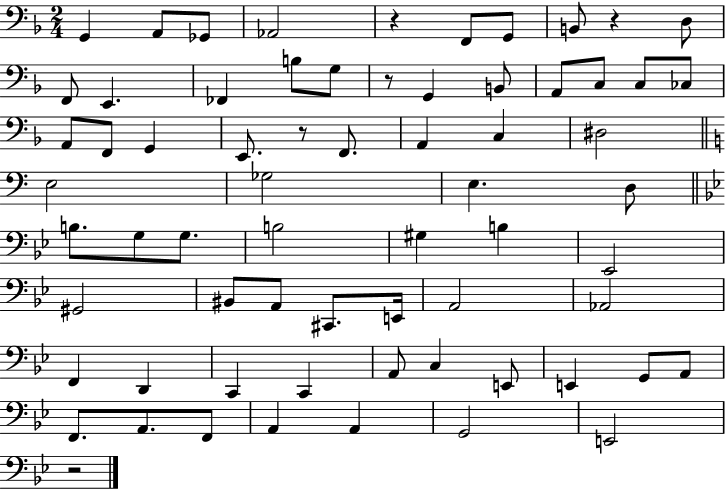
G2/q A2/e Gb2/e Ab2/h R/q F2/e G2/e B2/e R/q D3/e F2/e E2/q. Fb2/q B3/e G3/e R/e G2/q B2/e A2/e C3/e C3/e Cb3/e A2/e F2/e G2/q E2/e. R/e F2/e. A2/q C3/q D#3/h E3/h Gb3/h E3/q. D3/e B3/e. G3/e G3/e. B3/h G#3/q B3/q Eb2/h G#2/h B#2/e A2/e C#2/e. E2/s A2/h Ab2/h F2/q D2/q C2/q C2/q A2/e C3/q E2/e E2/q G2/e A2/e F2/e. A2/e. F2/e A2/q A2/q G2/h E2/h R/h